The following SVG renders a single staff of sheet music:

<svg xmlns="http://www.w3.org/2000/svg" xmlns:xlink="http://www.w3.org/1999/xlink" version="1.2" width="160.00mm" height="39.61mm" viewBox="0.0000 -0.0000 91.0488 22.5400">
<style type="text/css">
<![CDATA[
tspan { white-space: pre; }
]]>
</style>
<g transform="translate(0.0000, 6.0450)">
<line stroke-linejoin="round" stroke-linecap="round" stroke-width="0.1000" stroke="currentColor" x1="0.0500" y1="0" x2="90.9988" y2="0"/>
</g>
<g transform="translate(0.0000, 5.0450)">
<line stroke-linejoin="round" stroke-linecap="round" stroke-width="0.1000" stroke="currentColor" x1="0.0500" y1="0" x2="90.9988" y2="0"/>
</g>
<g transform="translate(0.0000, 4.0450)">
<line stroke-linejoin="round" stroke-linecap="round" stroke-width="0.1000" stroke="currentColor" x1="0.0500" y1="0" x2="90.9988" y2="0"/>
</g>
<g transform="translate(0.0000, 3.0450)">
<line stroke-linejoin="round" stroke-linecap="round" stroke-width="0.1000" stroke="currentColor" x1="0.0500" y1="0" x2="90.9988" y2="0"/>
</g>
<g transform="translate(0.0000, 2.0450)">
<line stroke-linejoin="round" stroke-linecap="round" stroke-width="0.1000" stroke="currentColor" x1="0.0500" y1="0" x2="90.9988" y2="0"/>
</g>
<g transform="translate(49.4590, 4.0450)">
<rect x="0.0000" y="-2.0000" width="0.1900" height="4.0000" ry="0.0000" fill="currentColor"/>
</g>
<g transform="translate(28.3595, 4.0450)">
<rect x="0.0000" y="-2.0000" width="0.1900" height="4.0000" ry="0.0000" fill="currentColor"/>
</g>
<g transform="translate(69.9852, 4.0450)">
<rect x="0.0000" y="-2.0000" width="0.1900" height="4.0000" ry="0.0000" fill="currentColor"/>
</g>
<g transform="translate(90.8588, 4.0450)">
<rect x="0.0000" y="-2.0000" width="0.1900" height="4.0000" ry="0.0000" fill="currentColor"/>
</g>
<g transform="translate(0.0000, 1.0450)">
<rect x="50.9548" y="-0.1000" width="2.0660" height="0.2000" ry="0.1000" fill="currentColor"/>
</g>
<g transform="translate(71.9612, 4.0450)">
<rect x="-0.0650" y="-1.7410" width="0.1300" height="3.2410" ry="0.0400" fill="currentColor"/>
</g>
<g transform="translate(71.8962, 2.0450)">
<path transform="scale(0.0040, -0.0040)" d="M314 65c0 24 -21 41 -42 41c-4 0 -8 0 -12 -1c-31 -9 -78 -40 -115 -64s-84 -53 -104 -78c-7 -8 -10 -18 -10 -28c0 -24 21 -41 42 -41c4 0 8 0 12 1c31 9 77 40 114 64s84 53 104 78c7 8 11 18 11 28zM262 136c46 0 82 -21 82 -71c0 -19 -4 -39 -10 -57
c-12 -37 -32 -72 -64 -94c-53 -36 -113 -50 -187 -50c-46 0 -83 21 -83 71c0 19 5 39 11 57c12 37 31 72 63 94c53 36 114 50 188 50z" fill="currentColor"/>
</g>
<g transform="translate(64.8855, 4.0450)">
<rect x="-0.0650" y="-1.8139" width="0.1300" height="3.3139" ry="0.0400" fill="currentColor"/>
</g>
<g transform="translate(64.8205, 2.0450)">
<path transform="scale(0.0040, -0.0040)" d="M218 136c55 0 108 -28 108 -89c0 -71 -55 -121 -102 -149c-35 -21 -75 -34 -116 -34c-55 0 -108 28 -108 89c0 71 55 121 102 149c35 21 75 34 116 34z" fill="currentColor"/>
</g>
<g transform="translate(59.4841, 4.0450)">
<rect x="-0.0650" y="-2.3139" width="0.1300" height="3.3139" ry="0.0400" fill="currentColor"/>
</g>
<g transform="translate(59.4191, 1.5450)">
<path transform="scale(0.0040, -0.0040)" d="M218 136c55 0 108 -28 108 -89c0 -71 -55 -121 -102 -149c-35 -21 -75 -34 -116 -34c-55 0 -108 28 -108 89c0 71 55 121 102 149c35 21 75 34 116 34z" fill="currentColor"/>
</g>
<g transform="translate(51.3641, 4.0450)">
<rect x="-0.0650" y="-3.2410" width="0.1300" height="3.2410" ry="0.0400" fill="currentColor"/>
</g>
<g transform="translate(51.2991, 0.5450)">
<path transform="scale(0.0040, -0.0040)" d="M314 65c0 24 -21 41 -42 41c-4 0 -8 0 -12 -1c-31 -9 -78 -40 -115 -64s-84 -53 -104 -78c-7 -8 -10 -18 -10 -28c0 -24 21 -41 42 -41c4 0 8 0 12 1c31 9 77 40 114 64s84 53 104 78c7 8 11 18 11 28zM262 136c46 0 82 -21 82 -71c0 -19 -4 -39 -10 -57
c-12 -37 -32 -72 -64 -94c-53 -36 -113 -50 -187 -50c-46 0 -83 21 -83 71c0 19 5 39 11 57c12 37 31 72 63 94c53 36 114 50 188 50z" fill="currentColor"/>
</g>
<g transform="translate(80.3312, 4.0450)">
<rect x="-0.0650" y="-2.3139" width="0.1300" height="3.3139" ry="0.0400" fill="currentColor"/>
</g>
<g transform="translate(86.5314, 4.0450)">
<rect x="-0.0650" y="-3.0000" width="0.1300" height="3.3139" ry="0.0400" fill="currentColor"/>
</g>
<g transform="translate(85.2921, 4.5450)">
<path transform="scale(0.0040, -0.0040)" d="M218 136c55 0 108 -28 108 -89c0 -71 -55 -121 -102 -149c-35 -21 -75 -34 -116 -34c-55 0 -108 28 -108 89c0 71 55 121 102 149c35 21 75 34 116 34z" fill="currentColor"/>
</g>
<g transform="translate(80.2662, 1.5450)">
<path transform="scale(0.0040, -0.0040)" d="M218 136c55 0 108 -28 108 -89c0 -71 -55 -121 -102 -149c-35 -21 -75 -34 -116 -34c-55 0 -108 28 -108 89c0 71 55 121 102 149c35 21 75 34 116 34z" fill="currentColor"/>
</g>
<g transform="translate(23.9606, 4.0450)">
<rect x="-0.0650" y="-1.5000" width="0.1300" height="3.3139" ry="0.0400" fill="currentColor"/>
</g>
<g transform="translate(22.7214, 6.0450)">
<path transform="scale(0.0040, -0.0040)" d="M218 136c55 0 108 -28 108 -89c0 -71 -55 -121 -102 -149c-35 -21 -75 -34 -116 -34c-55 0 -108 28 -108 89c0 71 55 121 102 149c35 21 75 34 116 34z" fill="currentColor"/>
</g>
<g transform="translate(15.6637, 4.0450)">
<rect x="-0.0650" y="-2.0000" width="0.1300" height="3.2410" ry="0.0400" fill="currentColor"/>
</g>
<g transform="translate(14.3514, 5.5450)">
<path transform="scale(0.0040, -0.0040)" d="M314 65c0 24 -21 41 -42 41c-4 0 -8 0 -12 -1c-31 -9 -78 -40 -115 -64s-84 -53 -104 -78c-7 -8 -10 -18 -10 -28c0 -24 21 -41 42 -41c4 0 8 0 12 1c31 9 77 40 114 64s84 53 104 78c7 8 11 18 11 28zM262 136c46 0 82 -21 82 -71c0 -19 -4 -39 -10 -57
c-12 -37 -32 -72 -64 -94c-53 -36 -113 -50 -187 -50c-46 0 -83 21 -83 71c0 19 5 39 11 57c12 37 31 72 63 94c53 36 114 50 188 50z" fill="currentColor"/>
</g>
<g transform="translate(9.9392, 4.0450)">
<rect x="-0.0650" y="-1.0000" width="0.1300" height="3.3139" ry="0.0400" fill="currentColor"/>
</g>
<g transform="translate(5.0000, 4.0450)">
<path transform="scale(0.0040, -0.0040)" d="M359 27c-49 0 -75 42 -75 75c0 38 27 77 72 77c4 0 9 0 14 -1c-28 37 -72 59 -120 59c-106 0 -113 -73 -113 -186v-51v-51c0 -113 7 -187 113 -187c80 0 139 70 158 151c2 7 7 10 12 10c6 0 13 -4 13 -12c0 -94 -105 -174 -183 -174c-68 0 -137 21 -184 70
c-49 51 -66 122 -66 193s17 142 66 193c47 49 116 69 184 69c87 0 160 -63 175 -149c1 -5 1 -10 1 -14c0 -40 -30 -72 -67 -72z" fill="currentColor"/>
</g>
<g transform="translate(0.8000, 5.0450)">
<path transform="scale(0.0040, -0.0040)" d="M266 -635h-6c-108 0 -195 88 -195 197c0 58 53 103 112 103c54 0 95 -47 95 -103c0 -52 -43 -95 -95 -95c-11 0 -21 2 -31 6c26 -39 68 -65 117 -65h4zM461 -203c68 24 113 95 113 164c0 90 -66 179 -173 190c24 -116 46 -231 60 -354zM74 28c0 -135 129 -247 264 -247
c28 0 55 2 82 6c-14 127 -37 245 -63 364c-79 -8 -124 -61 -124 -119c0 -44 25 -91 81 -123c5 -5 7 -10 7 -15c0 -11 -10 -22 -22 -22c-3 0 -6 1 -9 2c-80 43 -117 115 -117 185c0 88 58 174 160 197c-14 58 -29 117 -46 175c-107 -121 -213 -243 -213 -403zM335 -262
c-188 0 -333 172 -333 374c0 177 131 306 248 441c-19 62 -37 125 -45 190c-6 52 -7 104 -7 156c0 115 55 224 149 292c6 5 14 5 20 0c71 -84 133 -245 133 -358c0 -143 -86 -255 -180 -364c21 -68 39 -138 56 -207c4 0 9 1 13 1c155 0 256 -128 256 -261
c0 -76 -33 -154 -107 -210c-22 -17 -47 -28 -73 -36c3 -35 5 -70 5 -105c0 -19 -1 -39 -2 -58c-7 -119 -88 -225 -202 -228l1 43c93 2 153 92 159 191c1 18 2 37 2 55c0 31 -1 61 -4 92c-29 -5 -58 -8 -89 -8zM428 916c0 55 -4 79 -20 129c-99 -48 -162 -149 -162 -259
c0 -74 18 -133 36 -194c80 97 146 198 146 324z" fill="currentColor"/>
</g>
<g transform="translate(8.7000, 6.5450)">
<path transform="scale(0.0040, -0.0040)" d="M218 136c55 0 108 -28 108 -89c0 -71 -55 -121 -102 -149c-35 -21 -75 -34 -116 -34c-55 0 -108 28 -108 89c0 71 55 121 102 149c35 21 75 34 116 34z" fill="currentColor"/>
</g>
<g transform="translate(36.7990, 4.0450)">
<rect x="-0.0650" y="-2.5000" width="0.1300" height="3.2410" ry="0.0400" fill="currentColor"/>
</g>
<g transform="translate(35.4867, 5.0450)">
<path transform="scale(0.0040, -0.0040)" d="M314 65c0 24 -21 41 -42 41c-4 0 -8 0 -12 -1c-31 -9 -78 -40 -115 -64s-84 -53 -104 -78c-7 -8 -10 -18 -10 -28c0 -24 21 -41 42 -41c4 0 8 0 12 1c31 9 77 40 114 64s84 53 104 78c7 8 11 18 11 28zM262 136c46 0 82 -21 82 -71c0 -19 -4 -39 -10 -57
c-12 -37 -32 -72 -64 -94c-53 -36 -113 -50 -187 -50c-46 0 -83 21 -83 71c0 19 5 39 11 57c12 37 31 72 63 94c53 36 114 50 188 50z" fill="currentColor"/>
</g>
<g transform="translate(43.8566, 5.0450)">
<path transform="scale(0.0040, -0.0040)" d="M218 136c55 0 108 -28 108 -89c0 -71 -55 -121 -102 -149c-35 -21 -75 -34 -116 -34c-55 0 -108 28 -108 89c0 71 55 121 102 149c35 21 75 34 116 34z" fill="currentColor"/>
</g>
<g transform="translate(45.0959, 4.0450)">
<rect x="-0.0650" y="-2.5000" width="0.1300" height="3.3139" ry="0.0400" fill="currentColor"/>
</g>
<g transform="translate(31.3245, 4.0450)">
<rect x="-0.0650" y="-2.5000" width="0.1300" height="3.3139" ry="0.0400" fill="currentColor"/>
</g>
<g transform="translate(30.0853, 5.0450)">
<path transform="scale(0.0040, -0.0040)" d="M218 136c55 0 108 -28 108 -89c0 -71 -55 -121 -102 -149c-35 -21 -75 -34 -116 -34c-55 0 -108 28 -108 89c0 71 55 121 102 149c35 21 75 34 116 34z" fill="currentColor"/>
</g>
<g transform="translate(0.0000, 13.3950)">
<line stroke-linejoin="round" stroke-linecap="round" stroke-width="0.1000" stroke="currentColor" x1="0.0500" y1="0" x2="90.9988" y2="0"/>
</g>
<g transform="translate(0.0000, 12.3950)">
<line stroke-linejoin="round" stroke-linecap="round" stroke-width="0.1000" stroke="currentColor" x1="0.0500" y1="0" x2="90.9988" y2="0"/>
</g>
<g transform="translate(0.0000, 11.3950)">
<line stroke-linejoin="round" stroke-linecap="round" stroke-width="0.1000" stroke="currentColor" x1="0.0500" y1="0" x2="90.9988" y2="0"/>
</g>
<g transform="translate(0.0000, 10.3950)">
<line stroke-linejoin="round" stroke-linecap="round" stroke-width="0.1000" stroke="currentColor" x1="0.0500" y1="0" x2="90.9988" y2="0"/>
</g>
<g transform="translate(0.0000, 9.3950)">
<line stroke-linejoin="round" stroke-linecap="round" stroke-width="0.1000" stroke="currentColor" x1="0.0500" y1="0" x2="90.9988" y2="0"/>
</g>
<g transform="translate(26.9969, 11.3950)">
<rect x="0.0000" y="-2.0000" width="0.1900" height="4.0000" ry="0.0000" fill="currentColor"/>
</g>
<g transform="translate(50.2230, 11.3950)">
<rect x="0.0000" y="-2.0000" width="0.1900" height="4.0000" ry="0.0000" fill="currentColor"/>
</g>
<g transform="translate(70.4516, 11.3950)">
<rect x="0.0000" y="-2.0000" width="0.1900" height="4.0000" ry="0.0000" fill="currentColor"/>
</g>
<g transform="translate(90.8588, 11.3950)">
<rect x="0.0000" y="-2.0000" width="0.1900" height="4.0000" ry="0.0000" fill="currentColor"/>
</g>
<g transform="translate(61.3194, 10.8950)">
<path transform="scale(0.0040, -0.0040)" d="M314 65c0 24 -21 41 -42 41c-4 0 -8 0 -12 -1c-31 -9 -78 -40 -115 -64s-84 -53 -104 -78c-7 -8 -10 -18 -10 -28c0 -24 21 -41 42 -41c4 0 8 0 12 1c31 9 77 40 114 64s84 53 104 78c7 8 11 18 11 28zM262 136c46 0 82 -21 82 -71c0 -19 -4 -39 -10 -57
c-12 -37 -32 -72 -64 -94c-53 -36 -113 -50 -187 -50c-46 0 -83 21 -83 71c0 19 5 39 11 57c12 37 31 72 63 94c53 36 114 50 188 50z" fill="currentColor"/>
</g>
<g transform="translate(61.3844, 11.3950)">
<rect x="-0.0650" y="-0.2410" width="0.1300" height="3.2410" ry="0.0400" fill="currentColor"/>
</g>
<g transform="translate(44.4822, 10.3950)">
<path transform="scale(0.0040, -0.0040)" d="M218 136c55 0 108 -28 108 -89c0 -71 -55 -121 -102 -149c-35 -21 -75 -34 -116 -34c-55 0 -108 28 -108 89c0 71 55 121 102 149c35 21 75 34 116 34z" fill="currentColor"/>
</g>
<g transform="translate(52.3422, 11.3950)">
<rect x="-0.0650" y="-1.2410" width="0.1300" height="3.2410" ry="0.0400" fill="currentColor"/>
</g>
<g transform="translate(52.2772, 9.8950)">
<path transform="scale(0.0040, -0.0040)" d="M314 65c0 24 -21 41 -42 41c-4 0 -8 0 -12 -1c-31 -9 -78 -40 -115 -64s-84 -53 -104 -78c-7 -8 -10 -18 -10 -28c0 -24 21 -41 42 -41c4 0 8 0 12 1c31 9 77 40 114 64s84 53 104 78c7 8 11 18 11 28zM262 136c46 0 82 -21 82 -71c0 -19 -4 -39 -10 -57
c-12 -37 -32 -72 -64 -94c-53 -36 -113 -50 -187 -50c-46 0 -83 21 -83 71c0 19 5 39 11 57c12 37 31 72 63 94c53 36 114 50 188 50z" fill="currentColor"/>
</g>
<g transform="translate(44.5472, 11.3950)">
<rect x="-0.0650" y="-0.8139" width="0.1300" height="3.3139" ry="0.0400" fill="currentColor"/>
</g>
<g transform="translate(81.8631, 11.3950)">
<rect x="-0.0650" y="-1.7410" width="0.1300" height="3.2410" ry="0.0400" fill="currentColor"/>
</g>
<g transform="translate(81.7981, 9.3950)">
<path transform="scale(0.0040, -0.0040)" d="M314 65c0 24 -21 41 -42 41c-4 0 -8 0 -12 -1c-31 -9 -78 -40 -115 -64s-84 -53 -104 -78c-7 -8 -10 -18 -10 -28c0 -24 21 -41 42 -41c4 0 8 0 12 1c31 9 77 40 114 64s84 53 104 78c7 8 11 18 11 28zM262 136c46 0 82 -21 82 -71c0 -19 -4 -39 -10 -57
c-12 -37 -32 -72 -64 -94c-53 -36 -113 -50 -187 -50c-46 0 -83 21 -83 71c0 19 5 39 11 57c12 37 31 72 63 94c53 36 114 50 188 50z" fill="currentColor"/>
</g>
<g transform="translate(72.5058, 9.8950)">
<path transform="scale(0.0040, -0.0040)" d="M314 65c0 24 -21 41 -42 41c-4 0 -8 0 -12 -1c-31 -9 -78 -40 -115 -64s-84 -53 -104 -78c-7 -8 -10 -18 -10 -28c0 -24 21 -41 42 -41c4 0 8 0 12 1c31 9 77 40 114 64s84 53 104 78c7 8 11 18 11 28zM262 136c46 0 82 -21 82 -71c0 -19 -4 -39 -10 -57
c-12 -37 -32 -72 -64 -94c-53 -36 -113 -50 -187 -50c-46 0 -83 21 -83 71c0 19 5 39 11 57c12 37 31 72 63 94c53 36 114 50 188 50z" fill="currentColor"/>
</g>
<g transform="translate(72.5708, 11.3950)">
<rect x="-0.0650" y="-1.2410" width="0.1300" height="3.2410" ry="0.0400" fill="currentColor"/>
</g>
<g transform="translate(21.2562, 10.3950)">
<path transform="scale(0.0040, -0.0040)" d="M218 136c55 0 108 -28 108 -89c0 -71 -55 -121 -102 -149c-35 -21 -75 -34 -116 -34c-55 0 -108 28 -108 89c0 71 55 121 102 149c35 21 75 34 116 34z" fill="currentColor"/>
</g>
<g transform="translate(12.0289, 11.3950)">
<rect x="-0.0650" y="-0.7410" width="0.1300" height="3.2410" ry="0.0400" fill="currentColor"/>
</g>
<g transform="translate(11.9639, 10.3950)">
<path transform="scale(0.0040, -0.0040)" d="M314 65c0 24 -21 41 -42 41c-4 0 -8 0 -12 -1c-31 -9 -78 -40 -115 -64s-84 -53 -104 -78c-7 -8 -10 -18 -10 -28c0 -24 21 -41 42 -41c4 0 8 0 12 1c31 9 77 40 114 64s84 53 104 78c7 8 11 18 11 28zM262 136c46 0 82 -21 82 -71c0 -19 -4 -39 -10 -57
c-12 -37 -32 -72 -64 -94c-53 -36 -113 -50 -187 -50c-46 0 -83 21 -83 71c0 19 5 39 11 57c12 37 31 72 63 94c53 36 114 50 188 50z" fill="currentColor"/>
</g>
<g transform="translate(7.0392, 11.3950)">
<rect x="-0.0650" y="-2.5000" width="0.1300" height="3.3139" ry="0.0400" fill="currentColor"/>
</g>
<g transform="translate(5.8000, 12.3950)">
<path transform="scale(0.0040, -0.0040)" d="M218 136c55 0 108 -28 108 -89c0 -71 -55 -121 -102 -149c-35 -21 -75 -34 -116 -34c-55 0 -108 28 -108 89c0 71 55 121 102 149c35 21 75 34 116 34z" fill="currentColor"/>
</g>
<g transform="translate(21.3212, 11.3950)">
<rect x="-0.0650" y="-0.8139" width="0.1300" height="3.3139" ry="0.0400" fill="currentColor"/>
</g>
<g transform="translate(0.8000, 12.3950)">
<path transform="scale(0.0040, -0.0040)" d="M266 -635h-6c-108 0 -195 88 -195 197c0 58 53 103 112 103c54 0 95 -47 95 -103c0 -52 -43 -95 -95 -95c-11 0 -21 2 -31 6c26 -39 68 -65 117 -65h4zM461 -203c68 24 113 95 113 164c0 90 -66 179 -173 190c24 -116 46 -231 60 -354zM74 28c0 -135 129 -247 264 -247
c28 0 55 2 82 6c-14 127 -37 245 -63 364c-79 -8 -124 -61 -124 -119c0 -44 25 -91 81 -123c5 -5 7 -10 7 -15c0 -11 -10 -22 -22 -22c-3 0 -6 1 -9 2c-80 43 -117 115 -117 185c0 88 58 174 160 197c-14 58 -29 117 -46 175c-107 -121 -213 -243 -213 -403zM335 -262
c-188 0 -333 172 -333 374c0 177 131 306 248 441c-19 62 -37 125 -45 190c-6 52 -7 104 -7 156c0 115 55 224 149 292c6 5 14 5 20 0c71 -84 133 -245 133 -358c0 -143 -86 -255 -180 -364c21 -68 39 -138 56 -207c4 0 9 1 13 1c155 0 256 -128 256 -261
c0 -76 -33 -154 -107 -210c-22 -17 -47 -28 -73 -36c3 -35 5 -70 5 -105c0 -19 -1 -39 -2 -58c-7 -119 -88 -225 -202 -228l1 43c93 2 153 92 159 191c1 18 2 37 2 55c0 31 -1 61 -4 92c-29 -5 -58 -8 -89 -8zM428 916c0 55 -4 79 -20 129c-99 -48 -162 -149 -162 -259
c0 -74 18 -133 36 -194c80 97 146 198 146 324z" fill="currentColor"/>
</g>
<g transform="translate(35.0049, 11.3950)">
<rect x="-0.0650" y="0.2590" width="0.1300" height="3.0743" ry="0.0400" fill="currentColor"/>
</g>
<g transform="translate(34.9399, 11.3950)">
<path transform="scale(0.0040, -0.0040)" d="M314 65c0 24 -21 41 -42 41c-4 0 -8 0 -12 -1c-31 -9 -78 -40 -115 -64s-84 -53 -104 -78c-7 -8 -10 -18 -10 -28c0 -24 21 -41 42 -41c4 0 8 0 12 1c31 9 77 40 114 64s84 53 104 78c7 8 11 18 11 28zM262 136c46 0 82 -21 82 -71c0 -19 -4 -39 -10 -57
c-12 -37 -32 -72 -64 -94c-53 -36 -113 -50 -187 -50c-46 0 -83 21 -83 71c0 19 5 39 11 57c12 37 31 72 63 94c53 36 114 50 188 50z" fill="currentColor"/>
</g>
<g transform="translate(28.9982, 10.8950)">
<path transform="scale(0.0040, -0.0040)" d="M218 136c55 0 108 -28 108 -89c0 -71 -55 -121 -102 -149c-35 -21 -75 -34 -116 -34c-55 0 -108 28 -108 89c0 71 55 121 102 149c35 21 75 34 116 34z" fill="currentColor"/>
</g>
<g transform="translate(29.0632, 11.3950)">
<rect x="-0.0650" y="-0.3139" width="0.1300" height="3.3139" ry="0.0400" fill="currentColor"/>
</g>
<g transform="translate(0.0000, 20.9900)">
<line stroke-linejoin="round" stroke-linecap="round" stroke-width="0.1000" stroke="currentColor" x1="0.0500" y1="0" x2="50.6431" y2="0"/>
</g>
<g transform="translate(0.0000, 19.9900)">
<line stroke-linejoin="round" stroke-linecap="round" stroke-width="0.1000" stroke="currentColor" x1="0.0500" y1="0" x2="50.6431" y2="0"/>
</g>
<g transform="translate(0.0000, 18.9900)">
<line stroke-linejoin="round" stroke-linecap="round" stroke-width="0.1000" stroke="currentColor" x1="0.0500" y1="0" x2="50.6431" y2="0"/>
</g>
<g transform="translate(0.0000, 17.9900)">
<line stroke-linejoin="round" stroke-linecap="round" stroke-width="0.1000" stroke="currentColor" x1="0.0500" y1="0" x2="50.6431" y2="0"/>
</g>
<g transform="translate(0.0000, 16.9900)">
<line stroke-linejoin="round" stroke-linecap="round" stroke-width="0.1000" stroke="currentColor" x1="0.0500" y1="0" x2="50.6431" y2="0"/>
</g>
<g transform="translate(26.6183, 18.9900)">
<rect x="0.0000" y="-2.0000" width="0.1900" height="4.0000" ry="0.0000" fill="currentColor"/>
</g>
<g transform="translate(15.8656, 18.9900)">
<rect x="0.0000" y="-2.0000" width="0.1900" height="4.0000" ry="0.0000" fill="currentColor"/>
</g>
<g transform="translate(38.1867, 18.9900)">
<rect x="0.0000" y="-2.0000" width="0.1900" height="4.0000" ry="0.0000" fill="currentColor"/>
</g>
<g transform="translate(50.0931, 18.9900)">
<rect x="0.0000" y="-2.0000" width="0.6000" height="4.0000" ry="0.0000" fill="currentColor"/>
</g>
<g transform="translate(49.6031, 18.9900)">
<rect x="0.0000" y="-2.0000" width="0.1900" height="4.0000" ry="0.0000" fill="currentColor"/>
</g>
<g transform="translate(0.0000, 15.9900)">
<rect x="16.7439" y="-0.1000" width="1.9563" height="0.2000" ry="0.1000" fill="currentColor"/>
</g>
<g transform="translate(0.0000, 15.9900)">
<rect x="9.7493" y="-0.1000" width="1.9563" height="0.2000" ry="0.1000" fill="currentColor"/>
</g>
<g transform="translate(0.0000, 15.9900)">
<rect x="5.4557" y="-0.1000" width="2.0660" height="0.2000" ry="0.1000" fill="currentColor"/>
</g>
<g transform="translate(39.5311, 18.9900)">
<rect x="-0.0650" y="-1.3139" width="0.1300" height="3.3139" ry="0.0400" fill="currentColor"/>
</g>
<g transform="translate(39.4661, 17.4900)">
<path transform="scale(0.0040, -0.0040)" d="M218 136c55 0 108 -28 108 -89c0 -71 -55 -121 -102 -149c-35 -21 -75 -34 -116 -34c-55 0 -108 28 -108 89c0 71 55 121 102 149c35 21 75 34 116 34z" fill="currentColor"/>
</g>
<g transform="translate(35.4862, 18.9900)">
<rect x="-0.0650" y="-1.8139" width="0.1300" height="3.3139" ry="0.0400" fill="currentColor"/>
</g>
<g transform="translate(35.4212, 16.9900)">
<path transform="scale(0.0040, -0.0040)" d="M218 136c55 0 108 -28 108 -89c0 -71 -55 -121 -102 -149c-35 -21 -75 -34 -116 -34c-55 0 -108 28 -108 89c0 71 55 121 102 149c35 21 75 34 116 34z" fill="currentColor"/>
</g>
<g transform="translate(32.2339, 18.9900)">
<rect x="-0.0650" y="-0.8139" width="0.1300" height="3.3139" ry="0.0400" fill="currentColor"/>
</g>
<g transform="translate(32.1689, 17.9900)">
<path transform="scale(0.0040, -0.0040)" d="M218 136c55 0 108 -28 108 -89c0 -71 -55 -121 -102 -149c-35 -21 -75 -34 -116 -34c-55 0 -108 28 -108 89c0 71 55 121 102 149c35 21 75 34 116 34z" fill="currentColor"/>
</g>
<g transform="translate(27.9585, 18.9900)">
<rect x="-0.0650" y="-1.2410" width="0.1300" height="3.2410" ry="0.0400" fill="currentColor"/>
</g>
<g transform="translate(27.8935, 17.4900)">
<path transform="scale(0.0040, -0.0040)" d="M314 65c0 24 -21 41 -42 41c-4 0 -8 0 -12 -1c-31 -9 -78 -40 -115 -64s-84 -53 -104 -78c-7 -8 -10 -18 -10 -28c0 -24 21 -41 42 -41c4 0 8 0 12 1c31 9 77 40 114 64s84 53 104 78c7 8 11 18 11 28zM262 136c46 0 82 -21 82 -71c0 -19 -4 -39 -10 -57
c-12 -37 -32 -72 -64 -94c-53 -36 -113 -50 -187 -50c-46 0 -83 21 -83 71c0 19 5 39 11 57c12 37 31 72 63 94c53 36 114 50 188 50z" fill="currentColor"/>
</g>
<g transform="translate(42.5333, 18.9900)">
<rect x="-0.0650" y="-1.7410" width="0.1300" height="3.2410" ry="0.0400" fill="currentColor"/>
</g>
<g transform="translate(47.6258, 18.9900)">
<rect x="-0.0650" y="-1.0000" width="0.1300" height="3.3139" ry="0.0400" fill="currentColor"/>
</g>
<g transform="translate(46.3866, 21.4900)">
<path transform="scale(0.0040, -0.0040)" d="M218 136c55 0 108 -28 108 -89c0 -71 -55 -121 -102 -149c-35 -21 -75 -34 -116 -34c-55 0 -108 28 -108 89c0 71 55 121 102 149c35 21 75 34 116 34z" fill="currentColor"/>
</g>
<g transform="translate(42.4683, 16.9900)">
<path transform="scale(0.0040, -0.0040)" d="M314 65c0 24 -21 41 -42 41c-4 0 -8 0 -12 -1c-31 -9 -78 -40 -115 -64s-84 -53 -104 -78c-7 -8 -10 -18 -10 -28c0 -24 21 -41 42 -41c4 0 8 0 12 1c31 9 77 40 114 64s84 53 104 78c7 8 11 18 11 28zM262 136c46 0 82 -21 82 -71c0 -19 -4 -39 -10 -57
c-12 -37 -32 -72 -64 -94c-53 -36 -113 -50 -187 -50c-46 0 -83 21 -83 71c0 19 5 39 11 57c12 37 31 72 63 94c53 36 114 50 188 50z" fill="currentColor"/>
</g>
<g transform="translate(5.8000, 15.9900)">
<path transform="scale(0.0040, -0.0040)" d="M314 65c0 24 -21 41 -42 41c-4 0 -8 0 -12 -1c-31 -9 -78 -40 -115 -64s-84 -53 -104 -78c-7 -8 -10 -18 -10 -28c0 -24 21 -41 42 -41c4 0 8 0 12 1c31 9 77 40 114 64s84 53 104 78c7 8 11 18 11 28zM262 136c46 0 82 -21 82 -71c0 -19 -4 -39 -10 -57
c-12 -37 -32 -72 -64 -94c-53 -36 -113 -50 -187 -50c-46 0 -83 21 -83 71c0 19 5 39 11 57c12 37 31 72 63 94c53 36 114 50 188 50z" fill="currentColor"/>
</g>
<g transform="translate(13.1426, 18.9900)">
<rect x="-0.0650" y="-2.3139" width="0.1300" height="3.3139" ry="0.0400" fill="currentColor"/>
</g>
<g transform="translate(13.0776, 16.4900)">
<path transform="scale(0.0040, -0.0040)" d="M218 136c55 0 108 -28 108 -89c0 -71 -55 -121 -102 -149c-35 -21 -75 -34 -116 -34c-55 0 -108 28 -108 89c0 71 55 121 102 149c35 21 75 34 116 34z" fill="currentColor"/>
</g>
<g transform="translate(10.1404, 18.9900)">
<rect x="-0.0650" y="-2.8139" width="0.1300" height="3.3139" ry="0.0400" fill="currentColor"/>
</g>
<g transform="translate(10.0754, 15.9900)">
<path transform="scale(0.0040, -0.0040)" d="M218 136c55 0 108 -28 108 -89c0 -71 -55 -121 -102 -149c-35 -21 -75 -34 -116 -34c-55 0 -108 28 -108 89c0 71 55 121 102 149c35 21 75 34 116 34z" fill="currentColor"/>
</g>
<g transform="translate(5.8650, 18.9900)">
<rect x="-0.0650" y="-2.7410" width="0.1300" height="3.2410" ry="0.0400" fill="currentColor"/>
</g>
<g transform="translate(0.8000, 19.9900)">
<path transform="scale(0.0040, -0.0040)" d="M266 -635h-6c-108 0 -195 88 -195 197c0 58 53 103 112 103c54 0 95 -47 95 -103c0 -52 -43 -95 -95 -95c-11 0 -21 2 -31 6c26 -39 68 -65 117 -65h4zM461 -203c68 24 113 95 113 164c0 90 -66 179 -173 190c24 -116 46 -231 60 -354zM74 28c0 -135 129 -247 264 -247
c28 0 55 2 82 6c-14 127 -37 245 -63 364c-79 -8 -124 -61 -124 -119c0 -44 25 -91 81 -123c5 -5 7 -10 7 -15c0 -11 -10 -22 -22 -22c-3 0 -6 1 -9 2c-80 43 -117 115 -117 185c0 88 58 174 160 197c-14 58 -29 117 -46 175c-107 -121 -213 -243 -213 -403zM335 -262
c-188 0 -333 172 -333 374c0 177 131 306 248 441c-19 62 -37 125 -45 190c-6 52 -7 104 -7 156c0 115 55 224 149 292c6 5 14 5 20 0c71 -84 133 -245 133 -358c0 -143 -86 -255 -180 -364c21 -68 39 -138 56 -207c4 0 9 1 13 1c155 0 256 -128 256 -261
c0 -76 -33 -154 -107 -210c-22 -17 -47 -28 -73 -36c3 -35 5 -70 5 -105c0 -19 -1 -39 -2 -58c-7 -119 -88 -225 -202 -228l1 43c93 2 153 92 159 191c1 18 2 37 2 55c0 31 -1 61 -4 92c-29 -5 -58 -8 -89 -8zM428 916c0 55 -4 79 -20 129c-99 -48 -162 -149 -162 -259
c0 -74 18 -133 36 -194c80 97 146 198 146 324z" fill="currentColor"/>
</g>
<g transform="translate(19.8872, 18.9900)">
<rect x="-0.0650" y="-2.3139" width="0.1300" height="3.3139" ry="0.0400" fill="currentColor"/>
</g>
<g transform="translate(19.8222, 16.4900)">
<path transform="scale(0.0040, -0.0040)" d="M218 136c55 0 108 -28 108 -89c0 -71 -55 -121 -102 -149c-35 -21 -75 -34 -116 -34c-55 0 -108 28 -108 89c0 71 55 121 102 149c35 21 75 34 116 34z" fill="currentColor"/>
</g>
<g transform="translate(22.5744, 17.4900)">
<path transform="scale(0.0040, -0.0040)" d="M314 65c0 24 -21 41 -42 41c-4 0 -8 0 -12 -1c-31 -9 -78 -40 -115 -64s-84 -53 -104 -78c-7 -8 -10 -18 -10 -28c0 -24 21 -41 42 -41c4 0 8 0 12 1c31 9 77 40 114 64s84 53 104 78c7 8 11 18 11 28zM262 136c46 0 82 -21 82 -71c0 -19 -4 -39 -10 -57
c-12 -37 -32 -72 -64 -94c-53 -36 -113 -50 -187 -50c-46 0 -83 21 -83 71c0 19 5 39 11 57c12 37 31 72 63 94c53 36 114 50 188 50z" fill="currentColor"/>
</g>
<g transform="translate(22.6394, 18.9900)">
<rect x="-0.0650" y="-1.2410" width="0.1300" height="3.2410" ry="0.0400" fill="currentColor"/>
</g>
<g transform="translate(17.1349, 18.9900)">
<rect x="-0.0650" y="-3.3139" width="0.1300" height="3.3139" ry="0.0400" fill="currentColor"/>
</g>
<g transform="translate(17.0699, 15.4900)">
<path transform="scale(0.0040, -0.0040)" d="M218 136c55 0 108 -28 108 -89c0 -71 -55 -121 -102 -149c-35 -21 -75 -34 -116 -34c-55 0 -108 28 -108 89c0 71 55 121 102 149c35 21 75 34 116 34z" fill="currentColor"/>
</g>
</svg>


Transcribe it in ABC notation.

X:1
T:
M:C
L:1/8
K:C
D2 F4 E2 | G2 G4 G2 | b4 g2 f2 | f4 g2 A2 |
G2 d4 d2 | c2 B4 d2 | e4 c4 | e4 f4 |
a4 a2 g2 | b2 g2 e4 | e4 d2 f2 | e2 f4 D2 |]